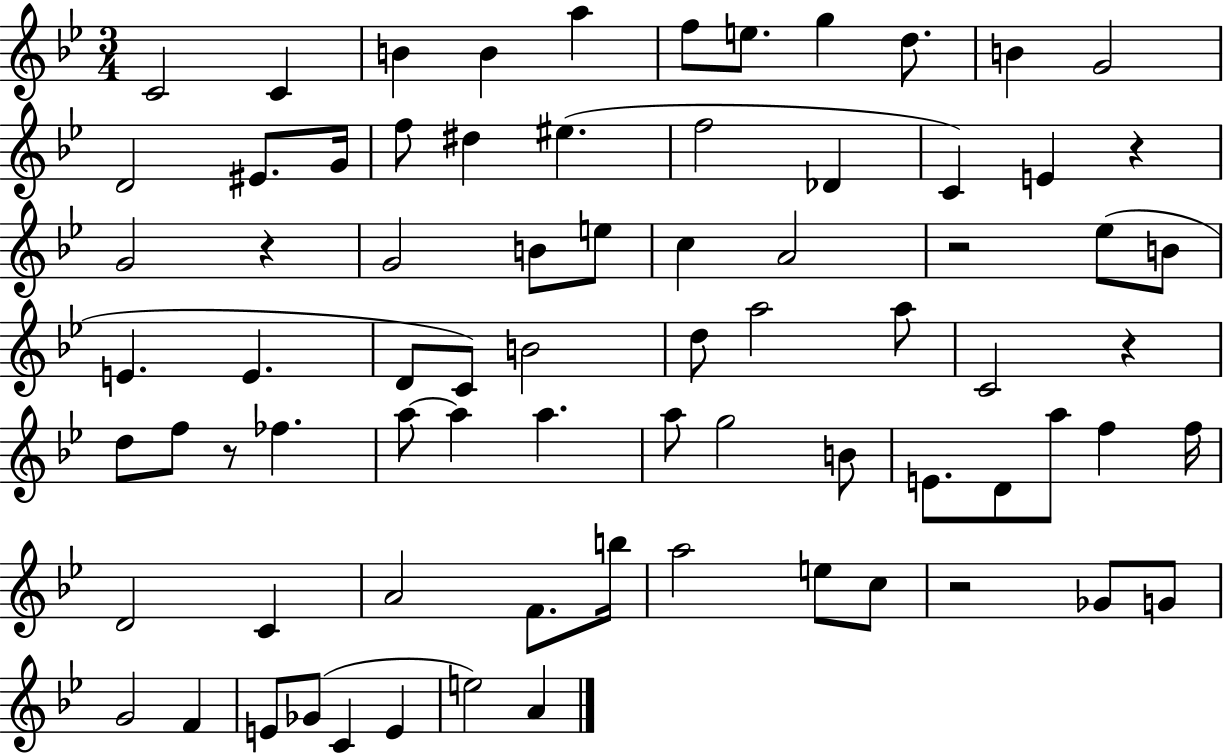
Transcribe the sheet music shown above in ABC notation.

X:1
T:
M:3/4
L:1/8
K:Bb
C4 C2 | =B2 =B2 a2 | f =e3/2 g2 d3/2 | =B2 G4 |
D4 ^E3/2 G/2 | f ^d2 (^e3 | f4 _D2 | C2) =E2 z2 |
G4 z2 | G4 =B =e | c2 A4 | z4 (e =B |
=E3 =E3 | D C) =B4 | d a4 a | C4 z2 |
d f z _f3 | a- a2 a3 | a g4 =B | =E3/2 D a f2 f/2 |
D4 C2 | A4 F3/2 =b/2 | a4 =e c | z4 _G =G |
G4 F2 | =E (_G C2 =E2 | =e4) A2 |]